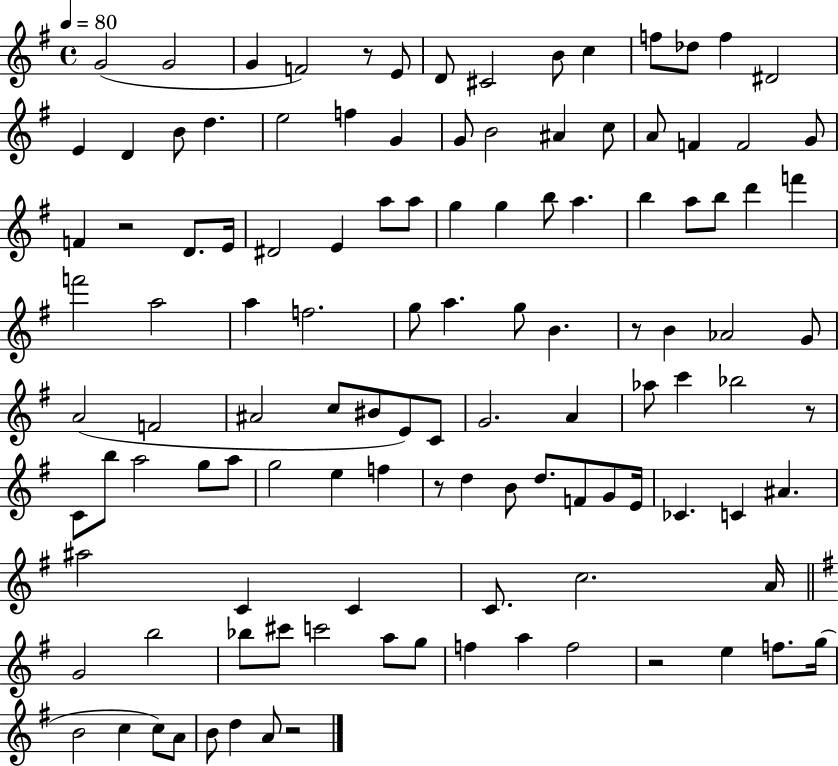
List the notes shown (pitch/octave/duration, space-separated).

G4/h G4/h G4/q F4/h R/e E4/e D4/e C#4/h B4/e C5/q F5/e Db5/e F5/q D#4/h E4/q D4/q B4/e D5/q. E5/h F5/q G4/q G4/e B4/h A#4/q C5/e A4/e F4/q F4/h G4/e F4/q R/h D4/e. E4/s D#4/h E4/q A5/e A5/e G5/q G5/q B5/e A5/q. B5/q A5/e B5/e D6/q F6/q F6/h A5/h A5/q F5/h. G5/e A5/q. G5/e B4/q. R/e B4/q Ab4/h G4/e A4/h F4/h A#4/h C5/e B#4/e E4/e C4/e G4/h. A4/q Ab5/e C6/q Bb5/h R/e C4/e B5/e A5/h G5/e A5/e G5/h E5/q F5/q R/e D5/q B4/e D5/e. F4/e G4/e E4/s Cb4/q. C4/q A#4/q. A#5/h C4/q C4/q C4/e. C5/h. A4/s G4/h B5/h Bb5/e C#6/e C6/h A5/e G5/e F5/q A5/q F5/h R/h E5/q F5/e. G5/s B4/h C5/q C5/e A4/e B4/e D5/q A4/e R/h